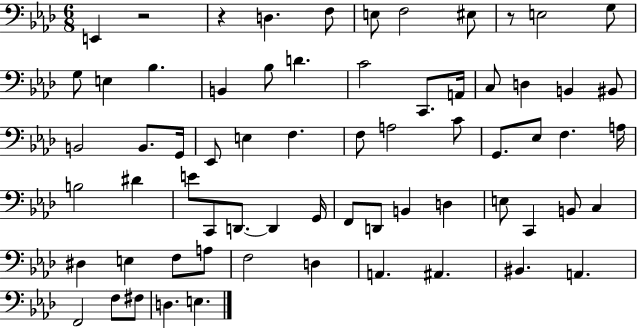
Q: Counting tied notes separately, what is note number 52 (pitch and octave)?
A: F3